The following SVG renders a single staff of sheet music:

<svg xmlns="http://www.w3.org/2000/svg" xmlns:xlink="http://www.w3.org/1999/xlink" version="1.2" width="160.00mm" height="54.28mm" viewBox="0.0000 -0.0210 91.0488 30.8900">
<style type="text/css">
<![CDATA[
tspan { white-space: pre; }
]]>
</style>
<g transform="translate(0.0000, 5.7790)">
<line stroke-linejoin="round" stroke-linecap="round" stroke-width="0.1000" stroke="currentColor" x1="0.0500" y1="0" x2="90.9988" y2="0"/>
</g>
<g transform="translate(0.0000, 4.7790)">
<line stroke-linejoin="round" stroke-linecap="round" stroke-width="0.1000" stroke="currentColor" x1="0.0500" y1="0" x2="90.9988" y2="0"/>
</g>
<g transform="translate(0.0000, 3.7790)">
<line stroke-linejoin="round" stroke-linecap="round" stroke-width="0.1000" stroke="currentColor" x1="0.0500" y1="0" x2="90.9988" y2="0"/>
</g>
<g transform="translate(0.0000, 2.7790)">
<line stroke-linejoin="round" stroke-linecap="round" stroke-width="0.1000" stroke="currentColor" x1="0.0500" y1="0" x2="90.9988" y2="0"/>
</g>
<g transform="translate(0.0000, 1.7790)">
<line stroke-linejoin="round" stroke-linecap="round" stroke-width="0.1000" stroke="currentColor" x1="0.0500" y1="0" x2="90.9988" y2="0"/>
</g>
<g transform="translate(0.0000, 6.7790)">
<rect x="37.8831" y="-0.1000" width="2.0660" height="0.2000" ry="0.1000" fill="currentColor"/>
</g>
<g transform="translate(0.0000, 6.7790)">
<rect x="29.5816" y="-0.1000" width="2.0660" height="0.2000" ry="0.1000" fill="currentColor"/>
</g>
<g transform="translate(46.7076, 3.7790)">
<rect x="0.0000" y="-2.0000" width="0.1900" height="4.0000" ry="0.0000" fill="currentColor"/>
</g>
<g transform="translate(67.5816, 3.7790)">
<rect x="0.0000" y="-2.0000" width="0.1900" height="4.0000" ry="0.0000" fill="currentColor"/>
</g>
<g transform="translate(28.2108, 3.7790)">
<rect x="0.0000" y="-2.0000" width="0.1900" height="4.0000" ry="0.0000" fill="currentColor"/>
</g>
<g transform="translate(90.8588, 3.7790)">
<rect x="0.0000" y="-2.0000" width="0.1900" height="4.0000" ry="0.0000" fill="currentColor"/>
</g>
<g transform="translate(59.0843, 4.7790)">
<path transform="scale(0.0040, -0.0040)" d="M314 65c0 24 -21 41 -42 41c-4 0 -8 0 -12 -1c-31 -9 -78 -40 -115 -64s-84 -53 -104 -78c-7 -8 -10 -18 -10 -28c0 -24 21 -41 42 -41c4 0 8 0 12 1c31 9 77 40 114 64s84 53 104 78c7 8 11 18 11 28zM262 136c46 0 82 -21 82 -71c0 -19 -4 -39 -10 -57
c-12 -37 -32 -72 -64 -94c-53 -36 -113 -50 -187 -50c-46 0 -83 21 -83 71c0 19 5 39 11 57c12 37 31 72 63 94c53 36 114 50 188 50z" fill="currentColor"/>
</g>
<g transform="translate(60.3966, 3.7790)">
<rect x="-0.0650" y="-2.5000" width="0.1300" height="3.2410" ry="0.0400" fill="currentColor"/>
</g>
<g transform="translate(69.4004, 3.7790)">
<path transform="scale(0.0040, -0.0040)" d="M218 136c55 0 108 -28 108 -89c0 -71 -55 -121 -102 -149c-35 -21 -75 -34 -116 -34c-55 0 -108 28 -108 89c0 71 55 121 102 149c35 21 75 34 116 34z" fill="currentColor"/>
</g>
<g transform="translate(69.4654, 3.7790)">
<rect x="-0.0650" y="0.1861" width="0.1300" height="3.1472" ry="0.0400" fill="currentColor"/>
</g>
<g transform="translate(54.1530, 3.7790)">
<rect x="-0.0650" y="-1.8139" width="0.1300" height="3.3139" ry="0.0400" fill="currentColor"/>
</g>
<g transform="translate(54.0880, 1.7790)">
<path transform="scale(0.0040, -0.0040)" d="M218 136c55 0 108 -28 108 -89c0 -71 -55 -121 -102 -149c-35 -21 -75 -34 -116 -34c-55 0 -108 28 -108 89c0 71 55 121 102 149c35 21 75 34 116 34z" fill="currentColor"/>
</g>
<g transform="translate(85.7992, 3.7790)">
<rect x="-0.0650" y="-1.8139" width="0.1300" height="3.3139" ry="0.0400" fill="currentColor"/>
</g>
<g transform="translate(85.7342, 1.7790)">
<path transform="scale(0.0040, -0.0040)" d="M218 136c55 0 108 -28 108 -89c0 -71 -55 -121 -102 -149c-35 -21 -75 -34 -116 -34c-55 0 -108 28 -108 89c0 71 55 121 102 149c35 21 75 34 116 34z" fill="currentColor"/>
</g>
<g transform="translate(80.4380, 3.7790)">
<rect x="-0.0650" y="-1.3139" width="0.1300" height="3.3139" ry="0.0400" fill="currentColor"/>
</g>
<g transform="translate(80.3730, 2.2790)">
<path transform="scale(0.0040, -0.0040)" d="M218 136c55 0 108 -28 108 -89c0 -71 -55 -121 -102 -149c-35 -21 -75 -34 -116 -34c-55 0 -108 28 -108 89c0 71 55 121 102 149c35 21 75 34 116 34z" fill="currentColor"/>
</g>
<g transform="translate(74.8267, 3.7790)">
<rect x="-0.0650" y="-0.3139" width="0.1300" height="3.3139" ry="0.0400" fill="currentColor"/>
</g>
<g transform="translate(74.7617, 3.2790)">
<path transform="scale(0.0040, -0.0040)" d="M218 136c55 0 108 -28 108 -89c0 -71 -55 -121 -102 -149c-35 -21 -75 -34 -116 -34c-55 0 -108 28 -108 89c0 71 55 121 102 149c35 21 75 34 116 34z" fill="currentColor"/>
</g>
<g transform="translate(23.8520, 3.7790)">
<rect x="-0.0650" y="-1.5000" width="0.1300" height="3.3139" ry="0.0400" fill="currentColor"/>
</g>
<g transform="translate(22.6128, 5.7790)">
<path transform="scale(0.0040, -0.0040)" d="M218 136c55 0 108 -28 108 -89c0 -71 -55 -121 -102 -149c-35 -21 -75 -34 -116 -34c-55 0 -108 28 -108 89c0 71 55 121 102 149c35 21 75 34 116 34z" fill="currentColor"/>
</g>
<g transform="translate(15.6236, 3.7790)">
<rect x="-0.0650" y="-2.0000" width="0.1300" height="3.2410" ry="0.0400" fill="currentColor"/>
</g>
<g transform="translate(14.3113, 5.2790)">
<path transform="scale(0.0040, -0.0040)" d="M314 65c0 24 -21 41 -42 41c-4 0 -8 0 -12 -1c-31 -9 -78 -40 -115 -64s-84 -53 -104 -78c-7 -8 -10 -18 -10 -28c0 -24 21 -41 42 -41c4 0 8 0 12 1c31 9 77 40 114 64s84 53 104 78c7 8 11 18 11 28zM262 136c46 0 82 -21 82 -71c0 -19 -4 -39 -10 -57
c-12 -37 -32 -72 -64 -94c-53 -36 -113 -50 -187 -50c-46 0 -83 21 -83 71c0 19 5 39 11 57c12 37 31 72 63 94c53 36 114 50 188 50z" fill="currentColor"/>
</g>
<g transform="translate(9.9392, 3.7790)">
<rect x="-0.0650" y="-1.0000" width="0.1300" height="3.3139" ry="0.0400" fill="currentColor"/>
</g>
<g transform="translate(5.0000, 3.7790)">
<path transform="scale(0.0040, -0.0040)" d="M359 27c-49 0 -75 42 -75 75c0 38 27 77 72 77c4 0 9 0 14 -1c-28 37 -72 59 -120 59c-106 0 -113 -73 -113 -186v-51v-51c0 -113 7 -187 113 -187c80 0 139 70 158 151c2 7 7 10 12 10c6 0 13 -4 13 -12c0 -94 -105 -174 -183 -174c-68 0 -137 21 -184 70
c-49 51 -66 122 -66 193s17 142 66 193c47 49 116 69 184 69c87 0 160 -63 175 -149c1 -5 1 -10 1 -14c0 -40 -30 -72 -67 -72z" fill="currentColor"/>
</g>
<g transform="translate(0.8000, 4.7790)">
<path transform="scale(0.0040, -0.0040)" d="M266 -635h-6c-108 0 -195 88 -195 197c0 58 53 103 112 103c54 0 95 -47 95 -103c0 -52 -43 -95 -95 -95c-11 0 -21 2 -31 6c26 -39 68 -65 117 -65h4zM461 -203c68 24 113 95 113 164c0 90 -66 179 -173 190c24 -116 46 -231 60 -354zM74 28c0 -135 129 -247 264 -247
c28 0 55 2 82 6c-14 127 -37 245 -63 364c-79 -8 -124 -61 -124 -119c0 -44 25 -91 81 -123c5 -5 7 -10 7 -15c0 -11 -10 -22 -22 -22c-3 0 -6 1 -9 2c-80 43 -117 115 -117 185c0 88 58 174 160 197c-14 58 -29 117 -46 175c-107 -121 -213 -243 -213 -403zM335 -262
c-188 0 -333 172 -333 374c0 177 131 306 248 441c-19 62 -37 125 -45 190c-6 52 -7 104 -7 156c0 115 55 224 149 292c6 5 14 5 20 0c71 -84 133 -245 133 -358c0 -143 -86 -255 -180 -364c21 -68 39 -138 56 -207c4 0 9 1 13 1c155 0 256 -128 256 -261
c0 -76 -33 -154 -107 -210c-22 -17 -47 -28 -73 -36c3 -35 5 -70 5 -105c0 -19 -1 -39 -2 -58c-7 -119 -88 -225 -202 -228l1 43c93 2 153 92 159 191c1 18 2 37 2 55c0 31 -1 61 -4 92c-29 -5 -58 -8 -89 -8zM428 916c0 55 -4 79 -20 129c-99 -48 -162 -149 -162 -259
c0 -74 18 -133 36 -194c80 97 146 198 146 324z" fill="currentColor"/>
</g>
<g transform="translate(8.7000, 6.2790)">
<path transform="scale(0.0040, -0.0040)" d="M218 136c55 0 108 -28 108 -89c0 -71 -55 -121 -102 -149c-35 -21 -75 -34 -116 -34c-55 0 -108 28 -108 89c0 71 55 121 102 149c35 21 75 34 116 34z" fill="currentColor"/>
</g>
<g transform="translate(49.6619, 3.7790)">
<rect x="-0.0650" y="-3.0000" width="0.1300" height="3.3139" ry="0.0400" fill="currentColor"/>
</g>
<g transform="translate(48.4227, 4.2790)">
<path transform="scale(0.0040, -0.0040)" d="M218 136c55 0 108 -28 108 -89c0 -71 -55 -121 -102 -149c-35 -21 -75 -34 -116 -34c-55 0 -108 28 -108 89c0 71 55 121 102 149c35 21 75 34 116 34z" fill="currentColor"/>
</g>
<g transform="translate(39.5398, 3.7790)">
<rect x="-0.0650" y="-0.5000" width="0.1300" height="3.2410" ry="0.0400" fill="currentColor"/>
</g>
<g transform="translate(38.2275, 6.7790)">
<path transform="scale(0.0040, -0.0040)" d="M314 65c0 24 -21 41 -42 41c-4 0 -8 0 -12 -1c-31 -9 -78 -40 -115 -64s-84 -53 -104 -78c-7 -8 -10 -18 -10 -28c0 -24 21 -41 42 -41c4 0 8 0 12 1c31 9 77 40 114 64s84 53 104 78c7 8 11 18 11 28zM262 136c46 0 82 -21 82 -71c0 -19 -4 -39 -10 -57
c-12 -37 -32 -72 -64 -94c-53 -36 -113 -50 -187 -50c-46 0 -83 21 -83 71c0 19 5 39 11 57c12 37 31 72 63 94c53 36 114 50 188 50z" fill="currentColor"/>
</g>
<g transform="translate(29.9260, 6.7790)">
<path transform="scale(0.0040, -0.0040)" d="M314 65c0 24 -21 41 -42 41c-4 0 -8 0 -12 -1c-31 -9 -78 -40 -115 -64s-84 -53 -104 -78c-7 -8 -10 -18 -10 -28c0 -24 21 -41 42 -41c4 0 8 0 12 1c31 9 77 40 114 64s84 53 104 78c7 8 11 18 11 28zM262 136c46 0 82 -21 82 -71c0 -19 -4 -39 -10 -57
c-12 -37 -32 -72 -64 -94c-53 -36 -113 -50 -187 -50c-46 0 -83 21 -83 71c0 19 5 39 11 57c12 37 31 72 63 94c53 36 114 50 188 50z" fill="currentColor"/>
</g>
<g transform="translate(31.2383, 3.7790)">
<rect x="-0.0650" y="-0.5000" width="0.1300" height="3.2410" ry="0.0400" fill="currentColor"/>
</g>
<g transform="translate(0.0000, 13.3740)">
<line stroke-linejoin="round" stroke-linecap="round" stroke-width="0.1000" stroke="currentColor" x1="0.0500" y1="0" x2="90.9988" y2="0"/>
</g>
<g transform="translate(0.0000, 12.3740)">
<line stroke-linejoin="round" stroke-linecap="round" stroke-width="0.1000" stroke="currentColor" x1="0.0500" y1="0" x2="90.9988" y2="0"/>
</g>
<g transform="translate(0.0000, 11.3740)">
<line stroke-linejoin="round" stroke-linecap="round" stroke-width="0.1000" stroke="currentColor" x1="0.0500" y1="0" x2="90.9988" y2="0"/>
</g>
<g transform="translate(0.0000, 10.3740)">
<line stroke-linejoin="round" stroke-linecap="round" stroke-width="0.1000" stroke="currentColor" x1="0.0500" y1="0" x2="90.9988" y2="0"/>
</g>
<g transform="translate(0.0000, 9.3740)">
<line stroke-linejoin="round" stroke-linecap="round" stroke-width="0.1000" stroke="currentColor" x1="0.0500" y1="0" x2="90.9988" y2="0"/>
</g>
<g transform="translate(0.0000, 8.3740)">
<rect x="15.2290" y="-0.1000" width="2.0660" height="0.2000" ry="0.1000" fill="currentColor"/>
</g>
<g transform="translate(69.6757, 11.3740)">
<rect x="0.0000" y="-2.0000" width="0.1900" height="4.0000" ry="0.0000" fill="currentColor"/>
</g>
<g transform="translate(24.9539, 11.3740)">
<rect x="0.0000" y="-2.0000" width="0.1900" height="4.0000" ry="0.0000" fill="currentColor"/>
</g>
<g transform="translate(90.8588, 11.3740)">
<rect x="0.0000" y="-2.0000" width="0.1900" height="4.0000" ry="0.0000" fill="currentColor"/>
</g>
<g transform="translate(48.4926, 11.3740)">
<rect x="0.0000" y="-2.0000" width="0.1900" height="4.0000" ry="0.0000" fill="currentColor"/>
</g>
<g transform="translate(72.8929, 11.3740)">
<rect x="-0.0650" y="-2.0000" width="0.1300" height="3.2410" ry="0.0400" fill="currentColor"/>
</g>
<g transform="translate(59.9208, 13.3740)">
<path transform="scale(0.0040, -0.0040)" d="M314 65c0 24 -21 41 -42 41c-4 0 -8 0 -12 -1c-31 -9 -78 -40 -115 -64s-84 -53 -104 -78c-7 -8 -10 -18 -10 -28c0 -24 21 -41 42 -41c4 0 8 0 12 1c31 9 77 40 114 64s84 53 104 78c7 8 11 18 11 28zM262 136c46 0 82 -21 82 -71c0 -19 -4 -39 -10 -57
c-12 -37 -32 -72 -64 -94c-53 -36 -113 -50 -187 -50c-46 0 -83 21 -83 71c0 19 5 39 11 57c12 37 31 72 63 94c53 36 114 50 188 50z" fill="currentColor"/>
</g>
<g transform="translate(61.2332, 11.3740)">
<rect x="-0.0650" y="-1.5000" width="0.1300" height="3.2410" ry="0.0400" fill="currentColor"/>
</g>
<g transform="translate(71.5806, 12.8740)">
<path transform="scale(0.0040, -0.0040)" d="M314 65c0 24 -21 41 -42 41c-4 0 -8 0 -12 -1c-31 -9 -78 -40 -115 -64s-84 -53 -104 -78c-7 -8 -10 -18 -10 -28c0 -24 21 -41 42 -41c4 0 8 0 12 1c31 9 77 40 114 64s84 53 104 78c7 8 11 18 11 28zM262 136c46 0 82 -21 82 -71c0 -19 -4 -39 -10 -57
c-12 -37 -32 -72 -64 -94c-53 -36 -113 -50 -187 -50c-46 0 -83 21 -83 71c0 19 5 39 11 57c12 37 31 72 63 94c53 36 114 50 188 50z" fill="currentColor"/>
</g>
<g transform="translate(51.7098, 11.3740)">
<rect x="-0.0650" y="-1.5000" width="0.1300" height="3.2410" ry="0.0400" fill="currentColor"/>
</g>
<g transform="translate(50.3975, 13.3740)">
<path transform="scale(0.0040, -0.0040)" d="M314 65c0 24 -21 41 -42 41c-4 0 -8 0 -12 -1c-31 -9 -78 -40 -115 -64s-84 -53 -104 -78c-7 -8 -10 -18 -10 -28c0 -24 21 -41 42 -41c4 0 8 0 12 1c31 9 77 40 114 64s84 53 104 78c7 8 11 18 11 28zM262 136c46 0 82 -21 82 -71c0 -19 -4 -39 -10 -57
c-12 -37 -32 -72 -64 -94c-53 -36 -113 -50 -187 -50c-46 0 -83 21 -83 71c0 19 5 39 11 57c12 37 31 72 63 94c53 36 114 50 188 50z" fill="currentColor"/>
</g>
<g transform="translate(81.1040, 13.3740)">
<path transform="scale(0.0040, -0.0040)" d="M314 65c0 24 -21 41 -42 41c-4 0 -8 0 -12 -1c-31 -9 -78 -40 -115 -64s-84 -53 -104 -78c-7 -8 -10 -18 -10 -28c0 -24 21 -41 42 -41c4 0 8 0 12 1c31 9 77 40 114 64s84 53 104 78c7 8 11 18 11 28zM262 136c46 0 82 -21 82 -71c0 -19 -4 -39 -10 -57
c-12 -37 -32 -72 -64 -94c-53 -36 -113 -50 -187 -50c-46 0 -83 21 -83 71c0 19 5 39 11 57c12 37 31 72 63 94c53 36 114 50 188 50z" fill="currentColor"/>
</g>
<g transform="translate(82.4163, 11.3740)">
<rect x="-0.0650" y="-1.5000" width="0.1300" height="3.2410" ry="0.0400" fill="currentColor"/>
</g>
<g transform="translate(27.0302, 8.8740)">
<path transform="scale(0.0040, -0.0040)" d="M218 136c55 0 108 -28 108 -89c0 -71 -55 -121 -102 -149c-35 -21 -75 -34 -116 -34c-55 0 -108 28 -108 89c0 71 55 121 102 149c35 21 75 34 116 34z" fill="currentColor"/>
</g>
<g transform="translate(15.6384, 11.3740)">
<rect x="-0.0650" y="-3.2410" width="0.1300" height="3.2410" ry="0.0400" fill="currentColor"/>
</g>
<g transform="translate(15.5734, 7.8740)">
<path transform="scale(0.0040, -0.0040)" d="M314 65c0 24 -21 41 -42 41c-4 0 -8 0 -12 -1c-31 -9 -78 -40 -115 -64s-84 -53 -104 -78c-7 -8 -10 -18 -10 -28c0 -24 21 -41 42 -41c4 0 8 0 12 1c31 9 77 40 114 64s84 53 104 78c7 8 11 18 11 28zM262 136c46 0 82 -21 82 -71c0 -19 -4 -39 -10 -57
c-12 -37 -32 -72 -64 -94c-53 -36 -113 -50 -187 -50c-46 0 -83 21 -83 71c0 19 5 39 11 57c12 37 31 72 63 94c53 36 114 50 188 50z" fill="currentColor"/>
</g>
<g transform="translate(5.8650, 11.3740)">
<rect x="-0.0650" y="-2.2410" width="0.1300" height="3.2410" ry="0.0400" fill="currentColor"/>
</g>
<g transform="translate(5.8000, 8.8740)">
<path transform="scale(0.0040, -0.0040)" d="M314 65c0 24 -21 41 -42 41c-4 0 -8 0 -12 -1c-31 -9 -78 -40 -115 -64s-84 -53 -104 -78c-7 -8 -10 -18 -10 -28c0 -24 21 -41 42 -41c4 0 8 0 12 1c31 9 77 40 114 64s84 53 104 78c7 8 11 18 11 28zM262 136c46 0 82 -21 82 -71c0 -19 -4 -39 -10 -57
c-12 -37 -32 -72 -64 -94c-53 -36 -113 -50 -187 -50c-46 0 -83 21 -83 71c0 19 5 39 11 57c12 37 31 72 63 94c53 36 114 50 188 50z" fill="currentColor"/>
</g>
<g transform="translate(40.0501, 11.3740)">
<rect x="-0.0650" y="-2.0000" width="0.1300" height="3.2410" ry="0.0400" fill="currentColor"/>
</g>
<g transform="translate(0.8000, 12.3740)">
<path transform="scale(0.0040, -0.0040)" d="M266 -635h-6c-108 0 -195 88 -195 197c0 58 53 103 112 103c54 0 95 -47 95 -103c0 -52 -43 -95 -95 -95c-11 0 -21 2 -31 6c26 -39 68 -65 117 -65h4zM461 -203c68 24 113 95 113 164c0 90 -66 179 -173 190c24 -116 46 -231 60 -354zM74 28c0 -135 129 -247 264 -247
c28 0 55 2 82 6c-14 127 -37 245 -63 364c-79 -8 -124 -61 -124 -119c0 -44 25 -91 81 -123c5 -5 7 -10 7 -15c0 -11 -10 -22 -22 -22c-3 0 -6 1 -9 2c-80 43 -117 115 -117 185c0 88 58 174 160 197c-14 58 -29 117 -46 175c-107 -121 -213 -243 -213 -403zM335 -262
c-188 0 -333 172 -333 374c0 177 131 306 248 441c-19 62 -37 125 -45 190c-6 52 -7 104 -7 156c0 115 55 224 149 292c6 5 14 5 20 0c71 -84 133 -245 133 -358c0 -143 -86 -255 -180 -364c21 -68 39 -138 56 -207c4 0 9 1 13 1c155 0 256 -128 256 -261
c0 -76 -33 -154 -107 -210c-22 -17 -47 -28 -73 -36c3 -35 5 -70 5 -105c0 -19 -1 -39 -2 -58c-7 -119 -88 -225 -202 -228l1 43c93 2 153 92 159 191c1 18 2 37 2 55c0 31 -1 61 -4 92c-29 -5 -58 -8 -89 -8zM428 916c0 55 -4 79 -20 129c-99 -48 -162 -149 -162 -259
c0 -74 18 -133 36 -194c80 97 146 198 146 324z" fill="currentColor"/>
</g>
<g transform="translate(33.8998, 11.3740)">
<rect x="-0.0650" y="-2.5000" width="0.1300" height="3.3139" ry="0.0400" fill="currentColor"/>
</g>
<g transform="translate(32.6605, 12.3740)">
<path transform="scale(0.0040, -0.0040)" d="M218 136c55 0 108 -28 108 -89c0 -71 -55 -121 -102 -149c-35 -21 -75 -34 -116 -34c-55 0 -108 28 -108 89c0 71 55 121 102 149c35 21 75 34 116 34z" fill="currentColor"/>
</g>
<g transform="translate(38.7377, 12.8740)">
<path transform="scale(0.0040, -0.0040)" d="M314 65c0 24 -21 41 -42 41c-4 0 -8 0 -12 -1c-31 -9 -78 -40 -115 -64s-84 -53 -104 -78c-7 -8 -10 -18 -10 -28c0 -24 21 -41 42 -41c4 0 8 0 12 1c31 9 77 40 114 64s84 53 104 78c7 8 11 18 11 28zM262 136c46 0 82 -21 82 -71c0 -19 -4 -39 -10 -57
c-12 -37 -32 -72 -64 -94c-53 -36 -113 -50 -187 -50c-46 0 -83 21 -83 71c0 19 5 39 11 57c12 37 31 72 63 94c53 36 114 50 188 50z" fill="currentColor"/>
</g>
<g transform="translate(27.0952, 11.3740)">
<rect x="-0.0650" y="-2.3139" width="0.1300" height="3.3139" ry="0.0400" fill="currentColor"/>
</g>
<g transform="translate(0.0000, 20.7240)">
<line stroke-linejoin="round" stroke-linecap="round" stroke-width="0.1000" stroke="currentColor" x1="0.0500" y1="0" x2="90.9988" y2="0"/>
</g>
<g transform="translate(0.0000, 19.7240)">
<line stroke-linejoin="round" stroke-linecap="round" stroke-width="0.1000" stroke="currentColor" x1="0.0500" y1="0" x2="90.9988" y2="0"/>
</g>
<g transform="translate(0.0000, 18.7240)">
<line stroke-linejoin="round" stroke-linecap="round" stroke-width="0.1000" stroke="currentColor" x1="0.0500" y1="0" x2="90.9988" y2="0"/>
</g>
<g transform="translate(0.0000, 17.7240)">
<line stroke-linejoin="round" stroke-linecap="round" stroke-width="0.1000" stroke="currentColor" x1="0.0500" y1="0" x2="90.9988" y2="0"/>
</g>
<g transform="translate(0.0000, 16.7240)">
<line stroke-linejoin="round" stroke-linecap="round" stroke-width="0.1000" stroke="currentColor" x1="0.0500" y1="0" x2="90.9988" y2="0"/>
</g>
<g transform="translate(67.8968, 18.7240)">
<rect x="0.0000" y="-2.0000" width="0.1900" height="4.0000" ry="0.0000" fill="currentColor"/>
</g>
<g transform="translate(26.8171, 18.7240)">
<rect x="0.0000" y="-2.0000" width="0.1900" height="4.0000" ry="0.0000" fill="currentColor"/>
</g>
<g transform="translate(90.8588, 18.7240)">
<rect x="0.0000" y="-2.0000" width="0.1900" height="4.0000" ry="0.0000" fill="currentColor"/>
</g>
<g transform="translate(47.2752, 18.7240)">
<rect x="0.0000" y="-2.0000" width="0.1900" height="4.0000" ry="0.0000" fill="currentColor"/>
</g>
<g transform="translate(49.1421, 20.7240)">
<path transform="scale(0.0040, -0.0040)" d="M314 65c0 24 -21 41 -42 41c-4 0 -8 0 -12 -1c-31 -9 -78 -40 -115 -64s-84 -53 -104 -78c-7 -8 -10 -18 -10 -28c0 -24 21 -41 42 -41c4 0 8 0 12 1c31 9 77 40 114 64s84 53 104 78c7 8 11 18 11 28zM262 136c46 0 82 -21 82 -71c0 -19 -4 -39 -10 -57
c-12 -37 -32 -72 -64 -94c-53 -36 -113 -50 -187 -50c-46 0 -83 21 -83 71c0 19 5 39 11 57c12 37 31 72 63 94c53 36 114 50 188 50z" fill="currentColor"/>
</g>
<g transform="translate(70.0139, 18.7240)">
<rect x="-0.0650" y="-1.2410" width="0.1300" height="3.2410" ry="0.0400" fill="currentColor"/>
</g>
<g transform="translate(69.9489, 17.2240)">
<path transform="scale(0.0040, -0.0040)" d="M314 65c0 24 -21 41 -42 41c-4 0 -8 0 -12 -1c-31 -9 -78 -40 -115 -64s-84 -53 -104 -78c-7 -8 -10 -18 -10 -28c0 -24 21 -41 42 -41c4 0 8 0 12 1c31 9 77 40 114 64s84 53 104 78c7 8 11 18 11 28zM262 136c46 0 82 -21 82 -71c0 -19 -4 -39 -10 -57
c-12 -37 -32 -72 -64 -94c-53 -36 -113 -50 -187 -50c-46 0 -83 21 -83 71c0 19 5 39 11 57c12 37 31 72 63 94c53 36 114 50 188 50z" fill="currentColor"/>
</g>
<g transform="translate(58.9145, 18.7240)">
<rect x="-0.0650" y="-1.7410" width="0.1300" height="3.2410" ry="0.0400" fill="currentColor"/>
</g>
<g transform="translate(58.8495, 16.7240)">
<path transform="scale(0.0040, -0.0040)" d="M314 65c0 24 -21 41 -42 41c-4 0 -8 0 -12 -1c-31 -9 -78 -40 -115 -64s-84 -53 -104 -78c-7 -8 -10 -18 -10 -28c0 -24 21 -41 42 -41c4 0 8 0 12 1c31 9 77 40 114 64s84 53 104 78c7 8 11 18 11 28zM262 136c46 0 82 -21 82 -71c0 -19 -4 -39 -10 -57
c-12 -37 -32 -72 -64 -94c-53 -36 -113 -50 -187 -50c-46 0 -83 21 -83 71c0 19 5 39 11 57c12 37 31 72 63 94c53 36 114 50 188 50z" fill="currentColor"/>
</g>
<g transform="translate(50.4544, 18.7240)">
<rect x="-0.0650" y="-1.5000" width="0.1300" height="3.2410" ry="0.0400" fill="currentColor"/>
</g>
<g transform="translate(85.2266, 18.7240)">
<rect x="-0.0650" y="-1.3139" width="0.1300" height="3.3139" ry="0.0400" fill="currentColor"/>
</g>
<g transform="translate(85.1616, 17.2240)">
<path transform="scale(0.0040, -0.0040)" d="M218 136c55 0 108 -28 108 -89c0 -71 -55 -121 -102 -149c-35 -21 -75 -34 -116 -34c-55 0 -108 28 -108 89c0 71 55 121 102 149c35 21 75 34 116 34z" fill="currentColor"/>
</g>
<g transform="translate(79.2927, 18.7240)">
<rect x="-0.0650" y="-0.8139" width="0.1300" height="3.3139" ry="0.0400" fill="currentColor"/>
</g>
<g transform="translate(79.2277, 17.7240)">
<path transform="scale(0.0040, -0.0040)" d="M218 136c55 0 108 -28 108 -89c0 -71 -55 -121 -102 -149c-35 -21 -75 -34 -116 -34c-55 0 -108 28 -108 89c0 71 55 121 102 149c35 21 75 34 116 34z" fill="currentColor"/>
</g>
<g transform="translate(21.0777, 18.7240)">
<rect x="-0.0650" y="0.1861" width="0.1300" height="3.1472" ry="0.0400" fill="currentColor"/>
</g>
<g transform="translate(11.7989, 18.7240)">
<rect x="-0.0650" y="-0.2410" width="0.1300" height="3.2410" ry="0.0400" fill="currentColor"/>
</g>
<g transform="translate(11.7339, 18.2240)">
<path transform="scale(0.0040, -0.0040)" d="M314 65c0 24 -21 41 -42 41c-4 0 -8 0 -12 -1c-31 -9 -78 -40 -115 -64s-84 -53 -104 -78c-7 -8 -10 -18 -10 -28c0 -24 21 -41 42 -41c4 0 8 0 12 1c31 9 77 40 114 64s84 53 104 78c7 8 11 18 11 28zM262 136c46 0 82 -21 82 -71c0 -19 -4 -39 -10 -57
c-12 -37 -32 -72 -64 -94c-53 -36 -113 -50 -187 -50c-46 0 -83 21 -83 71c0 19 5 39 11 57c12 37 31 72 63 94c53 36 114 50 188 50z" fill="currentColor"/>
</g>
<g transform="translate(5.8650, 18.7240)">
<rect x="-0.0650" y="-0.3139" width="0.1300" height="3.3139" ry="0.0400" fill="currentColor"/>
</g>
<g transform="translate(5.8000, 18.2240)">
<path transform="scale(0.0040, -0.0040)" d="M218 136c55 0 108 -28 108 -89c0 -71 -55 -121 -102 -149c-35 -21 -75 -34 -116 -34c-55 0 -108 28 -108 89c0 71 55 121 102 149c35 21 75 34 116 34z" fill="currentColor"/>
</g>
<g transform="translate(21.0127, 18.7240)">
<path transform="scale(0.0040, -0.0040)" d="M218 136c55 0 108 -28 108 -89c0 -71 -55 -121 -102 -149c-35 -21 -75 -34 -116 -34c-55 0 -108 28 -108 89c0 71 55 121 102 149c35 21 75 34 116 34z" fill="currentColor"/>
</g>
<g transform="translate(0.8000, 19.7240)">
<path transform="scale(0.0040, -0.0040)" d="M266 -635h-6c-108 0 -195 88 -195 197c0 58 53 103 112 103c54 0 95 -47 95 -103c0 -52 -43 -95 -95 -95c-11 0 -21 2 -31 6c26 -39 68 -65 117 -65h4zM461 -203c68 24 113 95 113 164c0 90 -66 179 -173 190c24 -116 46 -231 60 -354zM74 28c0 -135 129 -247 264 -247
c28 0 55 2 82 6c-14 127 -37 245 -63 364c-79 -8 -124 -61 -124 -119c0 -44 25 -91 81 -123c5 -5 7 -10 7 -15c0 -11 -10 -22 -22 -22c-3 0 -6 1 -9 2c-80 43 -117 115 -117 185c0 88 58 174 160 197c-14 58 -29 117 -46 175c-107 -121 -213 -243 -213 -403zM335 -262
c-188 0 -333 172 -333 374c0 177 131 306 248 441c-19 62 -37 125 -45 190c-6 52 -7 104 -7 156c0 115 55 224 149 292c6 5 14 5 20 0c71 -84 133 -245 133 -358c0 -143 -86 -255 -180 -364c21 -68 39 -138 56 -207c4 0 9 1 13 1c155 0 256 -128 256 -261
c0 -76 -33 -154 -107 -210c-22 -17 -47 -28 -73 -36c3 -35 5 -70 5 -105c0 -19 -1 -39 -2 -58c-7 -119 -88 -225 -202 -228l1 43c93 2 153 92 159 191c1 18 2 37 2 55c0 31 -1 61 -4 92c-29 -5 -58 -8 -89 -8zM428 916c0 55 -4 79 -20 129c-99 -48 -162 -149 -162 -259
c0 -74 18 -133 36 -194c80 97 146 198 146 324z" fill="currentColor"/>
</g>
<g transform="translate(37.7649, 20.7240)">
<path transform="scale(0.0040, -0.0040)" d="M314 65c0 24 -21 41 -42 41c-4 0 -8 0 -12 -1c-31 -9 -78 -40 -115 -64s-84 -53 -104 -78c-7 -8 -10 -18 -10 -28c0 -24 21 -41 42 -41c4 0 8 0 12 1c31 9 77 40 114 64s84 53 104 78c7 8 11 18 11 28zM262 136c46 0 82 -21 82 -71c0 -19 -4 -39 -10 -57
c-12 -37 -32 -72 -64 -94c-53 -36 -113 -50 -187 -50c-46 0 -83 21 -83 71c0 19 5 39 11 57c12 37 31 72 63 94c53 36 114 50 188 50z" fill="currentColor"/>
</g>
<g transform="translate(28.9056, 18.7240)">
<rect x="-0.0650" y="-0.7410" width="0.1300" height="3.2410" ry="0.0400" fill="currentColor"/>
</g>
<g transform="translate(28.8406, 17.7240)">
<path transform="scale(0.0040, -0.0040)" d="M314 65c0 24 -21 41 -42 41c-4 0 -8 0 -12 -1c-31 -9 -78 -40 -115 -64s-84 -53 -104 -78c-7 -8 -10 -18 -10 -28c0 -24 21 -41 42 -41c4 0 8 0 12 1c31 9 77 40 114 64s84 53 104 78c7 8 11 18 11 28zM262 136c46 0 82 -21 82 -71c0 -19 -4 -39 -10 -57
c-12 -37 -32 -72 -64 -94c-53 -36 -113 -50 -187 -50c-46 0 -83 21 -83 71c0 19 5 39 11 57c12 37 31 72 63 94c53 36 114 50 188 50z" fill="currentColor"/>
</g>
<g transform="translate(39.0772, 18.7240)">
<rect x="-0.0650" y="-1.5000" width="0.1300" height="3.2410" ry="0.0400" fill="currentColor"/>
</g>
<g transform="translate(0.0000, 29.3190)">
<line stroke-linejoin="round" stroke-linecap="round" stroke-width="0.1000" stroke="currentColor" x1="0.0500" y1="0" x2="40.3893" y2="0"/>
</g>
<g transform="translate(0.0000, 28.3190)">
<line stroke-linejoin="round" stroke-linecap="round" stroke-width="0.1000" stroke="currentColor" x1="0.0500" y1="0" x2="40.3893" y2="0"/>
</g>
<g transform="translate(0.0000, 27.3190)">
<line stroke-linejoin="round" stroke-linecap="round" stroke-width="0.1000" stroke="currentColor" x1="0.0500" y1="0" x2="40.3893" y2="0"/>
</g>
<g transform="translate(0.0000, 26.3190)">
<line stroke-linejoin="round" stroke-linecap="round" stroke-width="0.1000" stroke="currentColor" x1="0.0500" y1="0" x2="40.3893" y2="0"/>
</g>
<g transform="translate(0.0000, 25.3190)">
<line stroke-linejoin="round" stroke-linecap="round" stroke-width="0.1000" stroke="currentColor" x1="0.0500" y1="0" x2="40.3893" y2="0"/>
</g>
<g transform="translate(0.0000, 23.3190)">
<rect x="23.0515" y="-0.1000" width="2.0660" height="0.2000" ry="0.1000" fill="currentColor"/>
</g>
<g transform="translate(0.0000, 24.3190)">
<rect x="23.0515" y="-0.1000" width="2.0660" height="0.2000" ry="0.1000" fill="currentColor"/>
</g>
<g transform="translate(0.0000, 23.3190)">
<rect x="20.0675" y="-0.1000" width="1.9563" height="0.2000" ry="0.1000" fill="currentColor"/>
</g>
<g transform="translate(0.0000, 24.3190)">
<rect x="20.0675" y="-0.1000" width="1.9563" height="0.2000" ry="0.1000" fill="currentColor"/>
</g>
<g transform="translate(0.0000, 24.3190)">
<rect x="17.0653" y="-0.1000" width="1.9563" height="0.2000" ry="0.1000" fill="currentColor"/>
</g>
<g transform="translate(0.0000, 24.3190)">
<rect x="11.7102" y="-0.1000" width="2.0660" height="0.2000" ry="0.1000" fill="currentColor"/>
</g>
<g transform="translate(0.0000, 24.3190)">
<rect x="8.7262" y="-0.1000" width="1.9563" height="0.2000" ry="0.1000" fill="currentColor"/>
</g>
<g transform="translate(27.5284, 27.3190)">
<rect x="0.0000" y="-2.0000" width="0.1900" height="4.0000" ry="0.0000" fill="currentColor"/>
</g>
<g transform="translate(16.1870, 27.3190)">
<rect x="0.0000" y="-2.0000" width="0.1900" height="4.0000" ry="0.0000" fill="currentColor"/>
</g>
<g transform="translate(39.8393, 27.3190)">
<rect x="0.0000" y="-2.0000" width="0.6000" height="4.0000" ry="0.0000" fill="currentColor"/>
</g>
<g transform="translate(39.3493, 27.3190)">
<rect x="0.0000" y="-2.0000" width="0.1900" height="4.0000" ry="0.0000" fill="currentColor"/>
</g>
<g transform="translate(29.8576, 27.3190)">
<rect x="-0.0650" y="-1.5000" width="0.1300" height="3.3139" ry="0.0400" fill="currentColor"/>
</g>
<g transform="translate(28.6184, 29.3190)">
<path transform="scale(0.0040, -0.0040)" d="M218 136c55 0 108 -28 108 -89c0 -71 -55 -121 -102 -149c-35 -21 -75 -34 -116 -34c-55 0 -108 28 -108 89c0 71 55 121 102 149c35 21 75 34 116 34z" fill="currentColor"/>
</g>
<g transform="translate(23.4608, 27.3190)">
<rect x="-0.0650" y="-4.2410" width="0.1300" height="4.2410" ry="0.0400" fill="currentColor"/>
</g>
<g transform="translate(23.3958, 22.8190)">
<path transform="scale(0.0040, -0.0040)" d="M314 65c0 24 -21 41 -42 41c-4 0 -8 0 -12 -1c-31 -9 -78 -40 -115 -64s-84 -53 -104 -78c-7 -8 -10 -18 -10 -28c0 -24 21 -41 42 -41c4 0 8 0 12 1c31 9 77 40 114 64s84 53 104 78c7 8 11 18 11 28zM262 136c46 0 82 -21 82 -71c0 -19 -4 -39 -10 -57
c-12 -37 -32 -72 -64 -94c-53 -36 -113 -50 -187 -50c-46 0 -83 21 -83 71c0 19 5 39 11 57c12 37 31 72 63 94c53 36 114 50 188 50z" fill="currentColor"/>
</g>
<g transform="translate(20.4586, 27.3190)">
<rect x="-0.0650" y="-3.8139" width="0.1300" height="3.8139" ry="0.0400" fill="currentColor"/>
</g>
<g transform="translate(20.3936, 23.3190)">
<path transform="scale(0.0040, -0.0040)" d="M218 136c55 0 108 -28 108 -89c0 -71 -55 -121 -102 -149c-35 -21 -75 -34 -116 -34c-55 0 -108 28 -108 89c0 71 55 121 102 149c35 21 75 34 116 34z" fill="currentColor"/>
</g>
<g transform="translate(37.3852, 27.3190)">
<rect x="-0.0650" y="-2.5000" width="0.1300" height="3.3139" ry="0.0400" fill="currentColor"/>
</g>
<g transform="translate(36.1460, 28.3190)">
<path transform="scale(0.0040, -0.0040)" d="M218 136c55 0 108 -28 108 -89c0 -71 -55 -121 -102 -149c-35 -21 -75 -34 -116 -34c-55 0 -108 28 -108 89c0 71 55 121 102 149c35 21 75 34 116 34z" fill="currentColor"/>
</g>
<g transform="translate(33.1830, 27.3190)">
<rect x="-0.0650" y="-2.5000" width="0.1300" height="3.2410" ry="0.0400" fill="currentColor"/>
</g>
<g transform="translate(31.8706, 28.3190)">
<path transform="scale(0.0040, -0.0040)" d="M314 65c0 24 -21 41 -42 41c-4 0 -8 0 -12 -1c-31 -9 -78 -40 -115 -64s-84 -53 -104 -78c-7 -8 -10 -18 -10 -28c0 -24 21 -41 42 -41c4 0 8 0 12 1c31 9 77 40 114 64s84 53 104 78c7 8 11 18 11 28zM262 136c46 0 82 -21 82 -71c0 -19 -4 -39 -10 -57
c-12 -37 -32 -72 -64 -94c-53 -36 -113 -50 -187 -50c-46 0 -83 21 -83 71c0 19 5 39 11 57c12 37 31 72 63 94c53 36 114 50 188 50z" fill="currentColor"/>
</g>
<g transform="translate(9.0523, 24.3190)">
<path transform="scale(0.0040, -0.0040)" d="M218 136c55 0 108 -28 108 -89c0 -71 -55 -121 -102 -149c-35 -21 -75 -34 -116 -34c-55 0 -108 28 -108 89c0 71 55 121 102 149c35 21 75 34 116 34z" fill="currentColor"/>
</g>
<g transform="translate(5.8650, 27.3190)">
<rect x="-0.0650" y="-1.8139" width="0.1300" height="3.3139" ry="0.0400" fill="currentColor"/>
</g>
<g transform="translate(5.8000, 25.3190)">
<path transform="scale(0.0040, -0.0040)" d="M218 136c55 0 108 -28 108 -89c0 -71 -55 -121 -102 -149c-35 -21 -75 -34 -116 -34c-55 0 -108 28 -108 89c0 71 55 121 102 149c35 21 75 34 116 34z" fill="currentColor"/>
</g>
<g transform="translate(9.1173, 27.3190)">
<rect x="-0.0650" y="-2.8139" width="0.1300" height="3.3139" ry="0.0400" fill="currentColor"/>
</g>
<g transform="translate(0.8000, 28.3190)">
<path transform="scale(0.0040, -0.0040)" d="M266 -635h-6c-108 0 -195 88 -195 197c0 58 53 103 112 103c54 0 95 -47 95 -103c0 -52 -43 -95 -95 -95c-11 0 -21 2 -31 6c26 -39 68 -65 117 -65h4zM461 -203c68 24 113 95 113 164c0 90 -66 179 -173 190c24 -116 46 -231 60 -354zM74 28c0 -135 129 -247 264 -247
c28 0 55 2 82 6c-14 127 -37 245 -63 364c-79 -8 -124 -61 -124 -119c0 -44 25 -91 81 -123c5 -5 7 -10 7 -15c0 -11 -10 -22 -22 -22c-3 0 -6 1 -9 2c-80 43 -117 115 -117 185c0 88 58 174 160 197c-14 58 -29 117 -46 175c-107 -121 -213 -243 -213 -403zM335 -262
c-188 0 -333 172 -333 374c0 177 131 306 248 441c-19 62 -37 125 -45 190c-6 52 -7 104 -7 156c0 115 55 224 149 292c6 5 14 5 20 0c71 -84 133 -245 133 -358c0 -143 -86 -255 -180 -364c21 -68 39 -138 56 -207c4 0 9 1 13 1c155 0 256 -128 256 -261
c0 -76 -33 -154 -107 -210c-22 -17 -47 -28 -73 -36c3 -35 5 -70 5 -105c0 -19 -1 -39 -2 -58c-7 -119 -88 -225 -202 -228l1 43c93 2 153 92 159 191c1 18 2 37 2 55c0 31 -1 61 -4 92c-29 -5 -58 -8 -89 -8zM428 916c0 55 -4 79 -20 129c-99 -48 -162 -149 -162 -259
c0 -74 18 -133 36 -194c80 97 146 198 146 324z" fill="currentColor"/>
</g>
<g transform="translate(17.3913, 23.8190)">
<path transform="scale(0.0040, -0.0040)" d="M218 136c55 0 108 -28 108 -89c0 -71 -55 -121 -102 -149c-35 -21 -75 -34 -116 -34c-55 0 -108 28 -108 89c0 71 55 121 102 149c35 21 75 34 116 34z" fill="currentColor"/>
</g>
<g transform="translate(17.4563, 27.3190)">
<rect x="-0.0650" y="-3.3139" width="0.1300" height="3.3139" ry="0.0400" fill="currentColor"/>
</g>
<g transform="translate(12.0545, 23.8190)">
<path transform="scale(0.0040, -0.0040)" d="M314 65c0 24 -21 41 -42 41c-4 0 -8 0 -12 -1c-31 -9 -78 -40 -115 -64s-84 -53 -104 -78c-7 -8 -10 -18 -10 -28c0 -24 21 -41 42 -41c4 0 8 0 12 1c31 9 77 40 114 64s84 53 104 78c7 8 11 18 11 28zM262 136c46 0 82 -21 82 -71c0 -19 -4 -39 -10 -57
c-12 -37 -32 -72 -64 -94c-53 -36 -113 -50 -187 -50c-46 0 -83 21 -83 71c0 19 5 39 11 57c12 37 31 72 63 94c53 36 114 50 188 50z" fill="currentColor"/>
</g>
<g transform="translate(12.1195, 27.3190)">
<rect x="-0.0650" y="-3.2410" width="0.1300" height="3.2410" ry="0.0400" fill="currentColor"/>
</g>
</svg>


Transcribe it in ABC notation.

X:1
T:
M:C
L:1/8
K:C
D2 F4 E2 | C4 C4 | A2 f2 G4 | B2 c2 e2 f2 |
g4 b4 | g2 G2 F4 | E4 E4 | F4 E4 |
c2 c4 B2 | d4 E4 | E4 f4 | e4 d2 e2 |
f2 a2 b4 | b2 c'2 d'4 | E2 G4 G2 |]